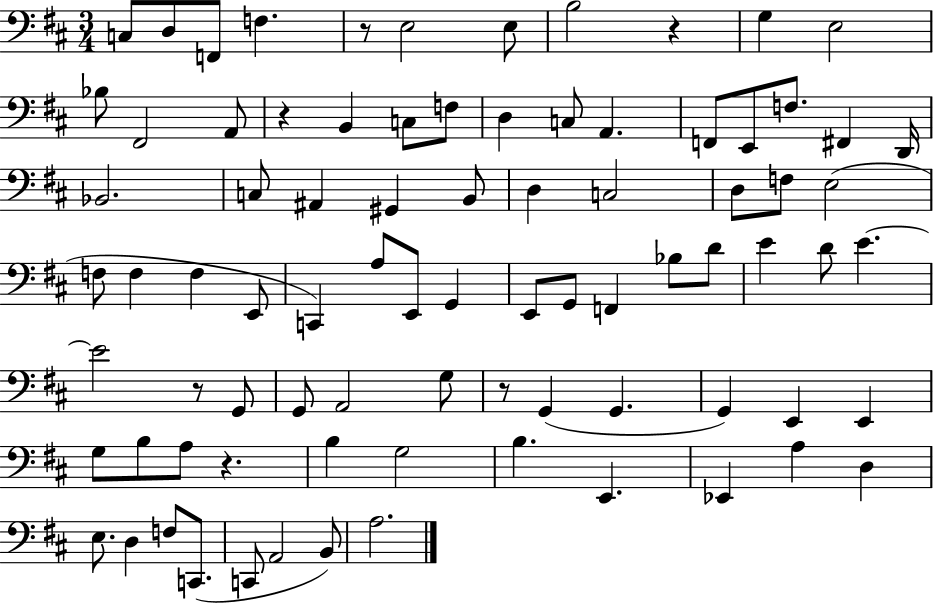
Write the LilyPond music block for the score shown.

{
  \clef bass
  \numericTimeSignature
  \time 3/4
  \key d \major
  c8 d8 f,8 f4. | r8 e2 e8 | b2 r4 | g4 e2 | \break bes8 fis,2 a,8 | r4 b,4 c8 f8 | d4 c8 a,4. | f,8 e,8 f8. fis,4 d,16 | \break bes,2. | c8 ais,4 gis,4 b,8 | d4 c2 | d8 f8 e2( | \break f8 f4 f4 e,8 | c,4) a8 e,8 g,4 | e,8 g,8 f,4 bes8 d'8 | e'4 d'8 e'4.~ | \break e'2 r8 g,8 | g,8 a,2 g8 | r8 g,4( g,4. | g,4) e,4 e,4 | \break g8 b8 a8 r4. | b4 g2 | b4. e,4. | ees,4 a4 d4 | \break e8. d4 f8 c,8.( | c,8 a,2 b,8) | a2. | \bar "|."
}